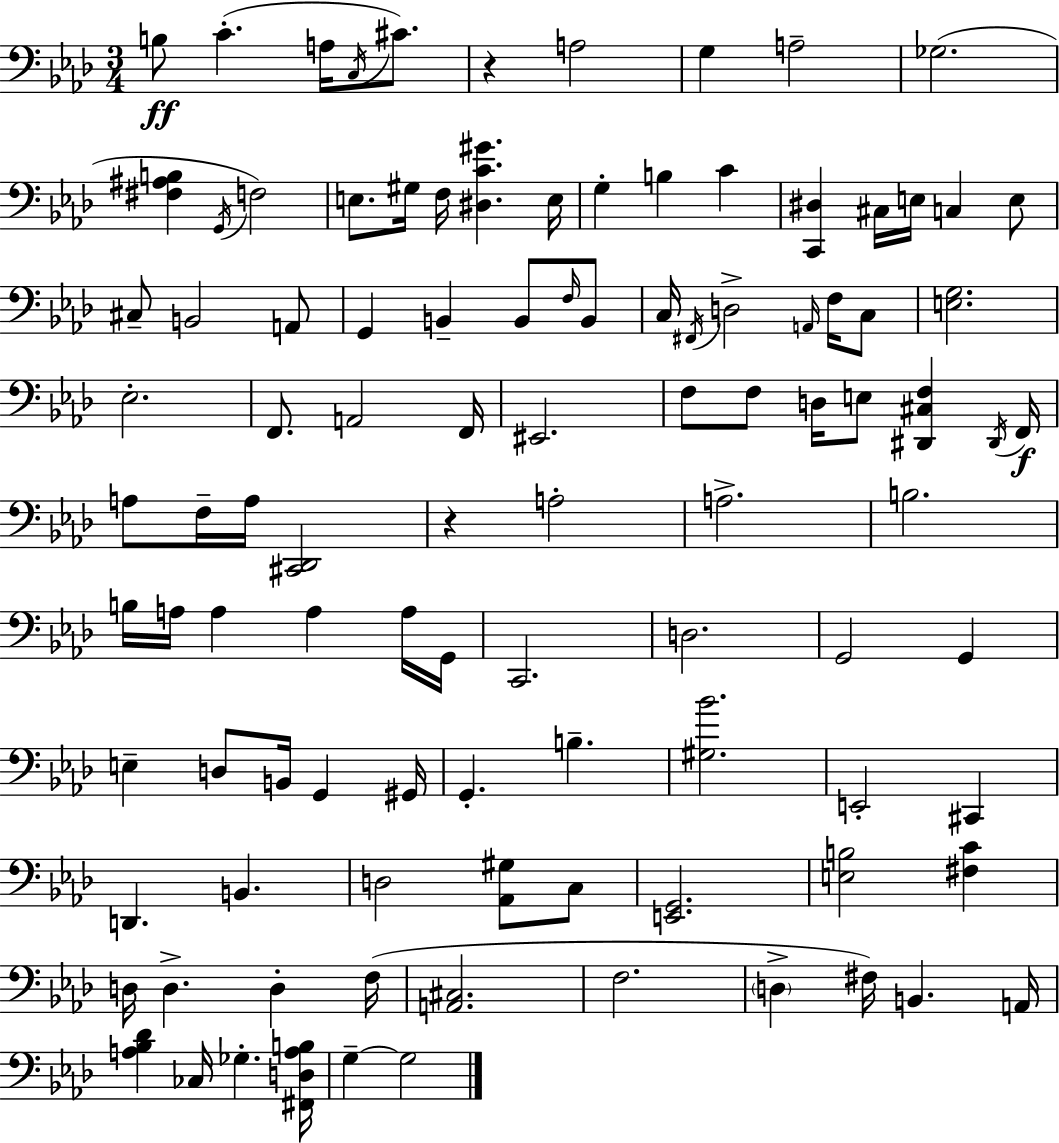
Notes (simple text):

B3/e C4/q. A3/s {C3/s} C#4/e. R/q A3/h G3/q A3/h Gb3/h. [F#3,A#3,B3]/q {G2/s} F3/h E3/e. G#3/s F3/s [D#3,C4,G#4]/q. E3/s G3/q B3/q C4/q [C2,D#3]/q C#3/s E3/s C3/q E3/e C#3/e B2/h A2/e G2/q B2/q B2/e {F3/s} B2/e C3/s {F#2/s} D3/h {A2/s} F3/s C3/e [E3,G3]/h. Eb3/h. F2/e. A2/h F2/s E#2/h. F3/e F3/e D3/s E3/e [D#2,C#3,F3]/q {D#2/s} F2/s A3/e F3/s A3/s [C#2,Db2]/h R/q A3/h A3/h. B3/h. B3/s A3/s A3/q A3/q A3/s G2/s C2/h. D3/h. G2/h G2/q E3/q D3/e B2/s G2/q G#2/s G2/q. B3/q. [G#3,Bb4]/h. E2/h C#2/q D2/q. B2/q. D3/h [Ab2,G#3]/e C3/e [E2,G2]/h. [E3,B3]/h [F#3,C4]/q D3/s D3/q. D3/q F3/s [A2,C#3]/h. F3/h. D3/q F#3/s B2/q. A2/s [A3,Bb3,Db4]/q Cb3/s Gb3/q. [F#2,D3,A3,B3]/s G3/q G3/h